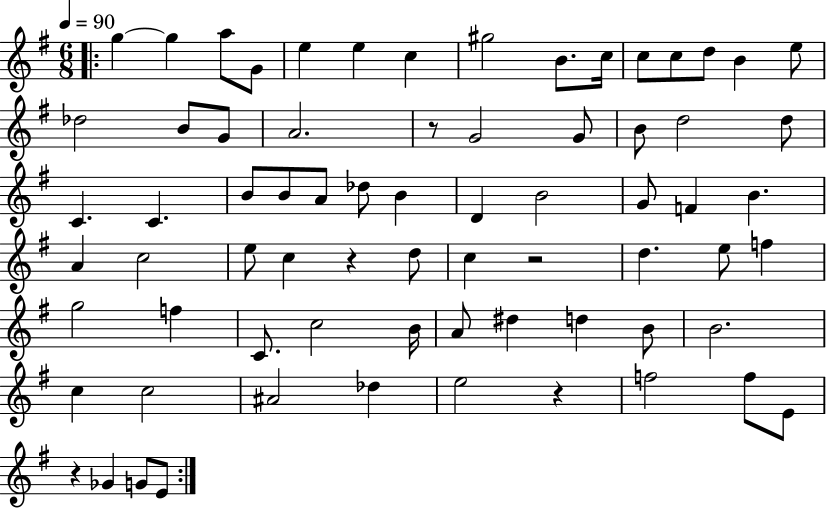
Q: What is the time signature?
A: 6/8